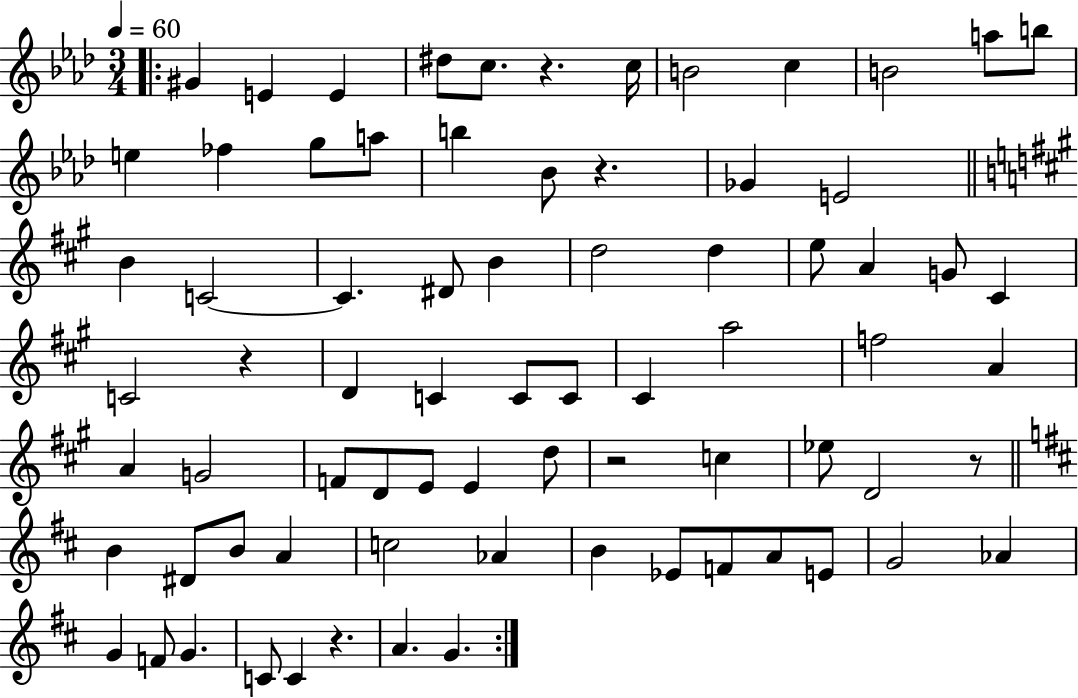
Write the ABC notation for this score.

X:1
T:
M:3/4
L:1/8
Q:1/4=60
K:Ab
|: ^G2 =E2 =E2 | ^d c3/2 z3 c/2 | =B4 c2 | =B4 =a =b |
=e2 _f2 g =a | =b2 _B z3 | _G2 =E4 ||
K:A
B2 =C4- | =C3 ^D B2 | d4 d2 | e A2 =G C2 |
=C4 z2 | D2 =C2 =C =C | C2 a4 | =f4 A2 |
A2 =G4 | =F D E E2 d | z4 =c2 | _e D4 z ||
K:Bm
B2 ^D B A2 | =c4 _A2 | B2 _E =F A =E | G4 _A2 |
G2 =F G3 | =C =C2 z3 | A3 G3 :|